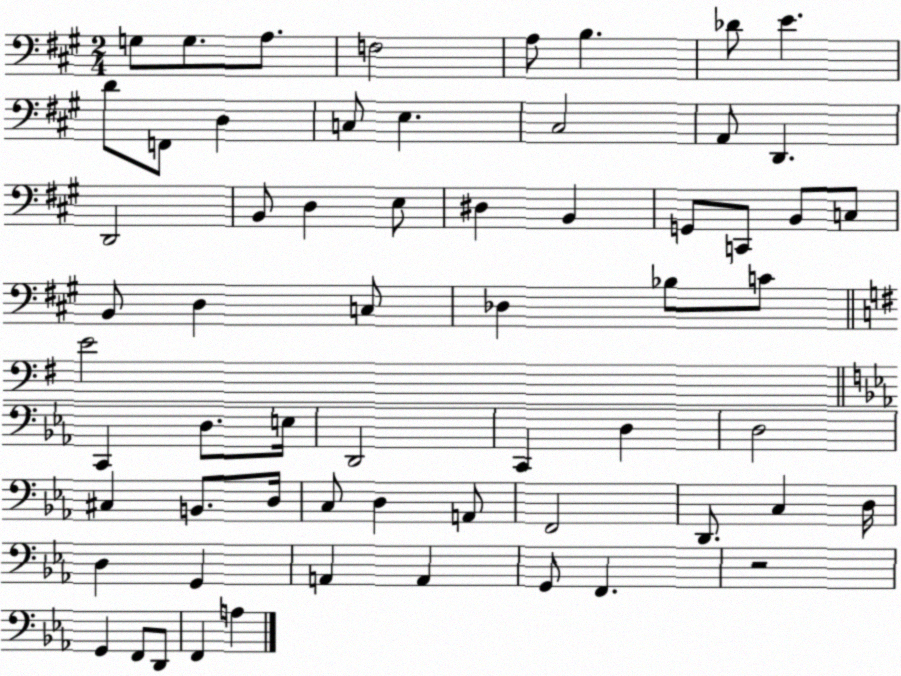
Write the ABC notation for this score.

X:1
T:
M:2/4
L:1/8
K:A clef=bass
=G, =G,3/2 A,3/2 | =F,4 | A, B,3 | _D E3 |
D =F,, D,2 | =C, E,3 | C,4 | A,, D,,3 |
D,,4 | B,, D,2 E, | ^D,2 B,,2 | =G,, =C,, B,, =C, |
B,, D,2 =C, | _D,2 _B, =C ||
K:G clef=bass
E4 ||
K:Eb clef=bass
C,,2 D,3/2 =E,/2 | D,,4 | C,,2 D,2 | D,4 |
^C,2 =B,,3/2 D,/2 | C, D,2 =A,, | F,,4 | D,,3/2 C,2 D,/2 |
D,2 G,,2 | =A,,2 =A,,2 | G,, F,,3 | z4 |
G,,2 F,, D,, | F,,2 =A,2 |]